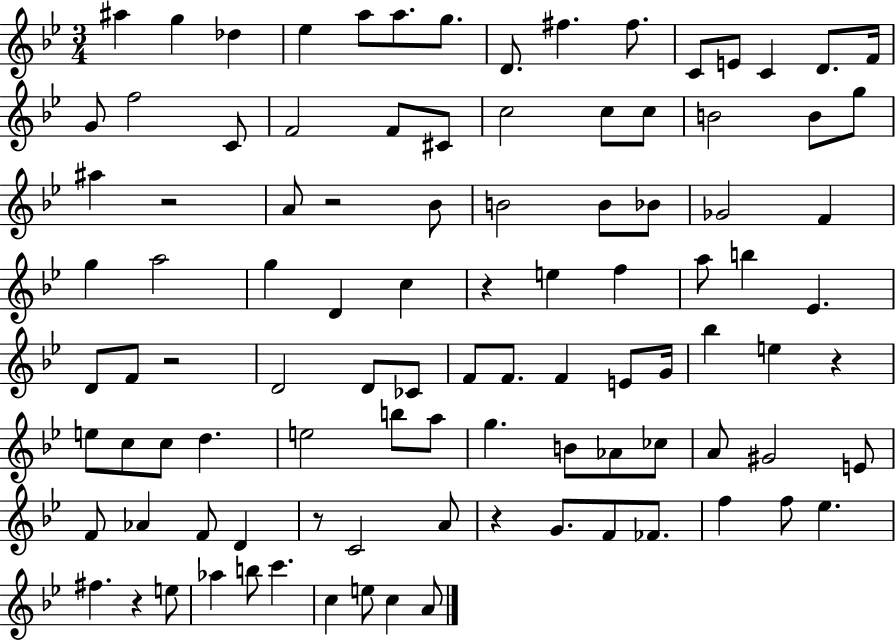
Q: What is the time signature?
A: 3/4